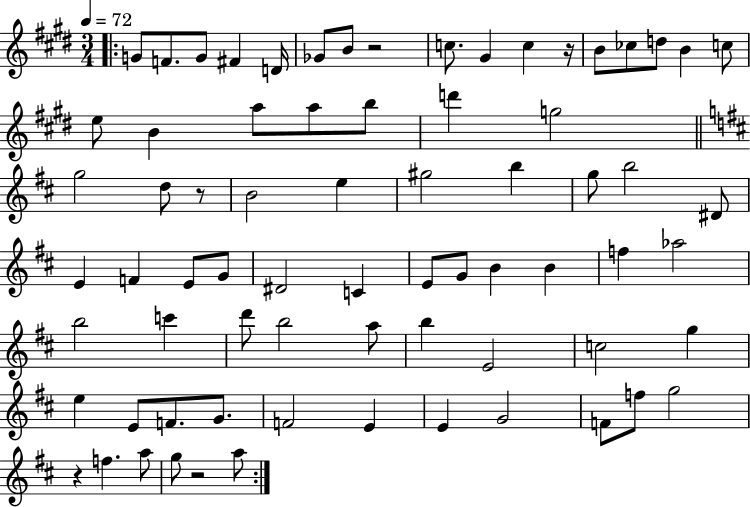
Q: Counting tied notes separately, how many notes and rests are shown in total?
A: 72